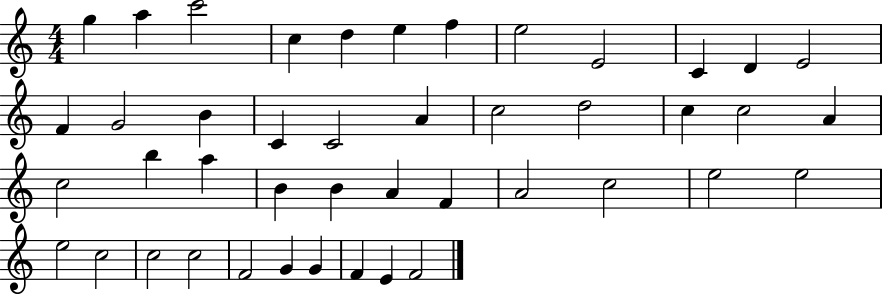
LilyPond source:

{
  \clef treble
  \numericTimeSignature
  \time 4/4
  \key c \major
  g''4 a''4 c'''2 | c''4 d''4 e''4 f''4 | e''2 e'2 | c'4 d'4 e'2 | \break f'4 g'2 b'4 | c'4 c'2 a'4 | c''2 d''2 | c''4 c''2 a'4 | \break c''2 b''4 a''4 | b'4 b'4 a'4 f'4 | a'2 c''2 | e''2 e''2 | \break e''2 c''2 | c''2 c''2 | f'2 g'4 g'4 | f'4 e'4 f'2 | \break \bar "|."
}